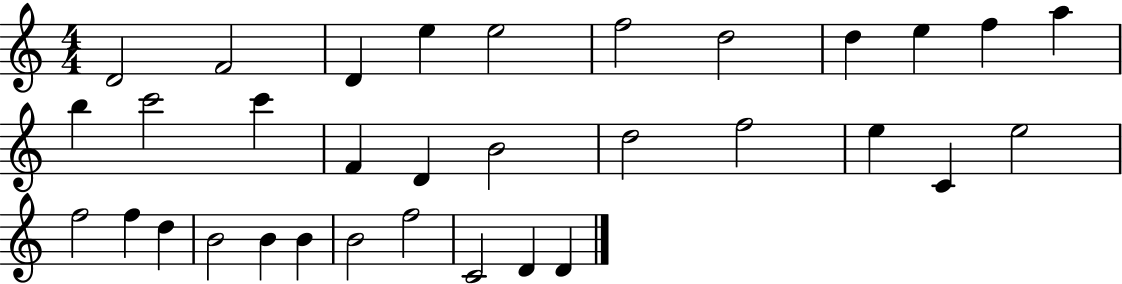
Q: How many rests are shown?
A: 0